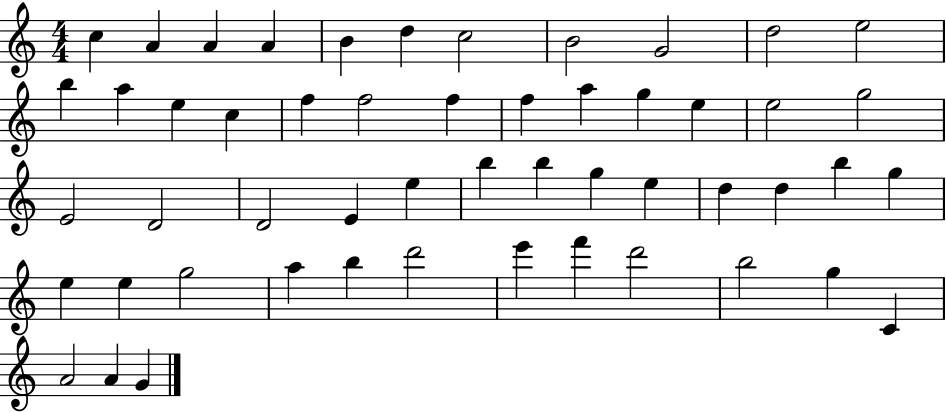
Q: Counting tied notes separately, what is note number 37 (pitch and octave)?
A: G5